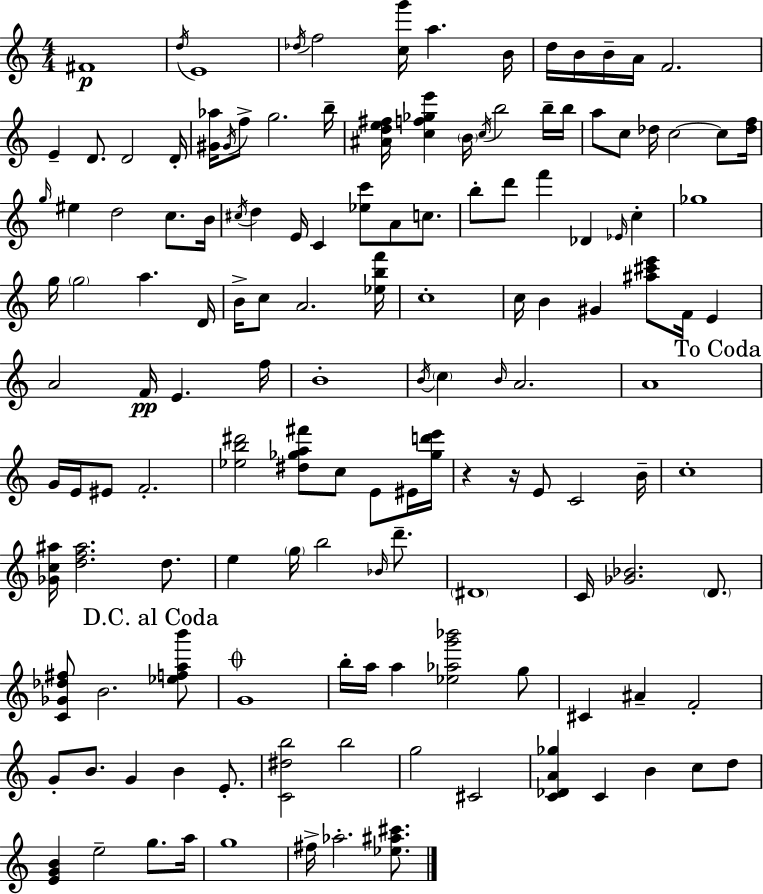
X:1
T:
M:4/4
L:1/8
K:C
!p!^F8 | {/d/2} E8 | {/_d/2} f4 [cg']/2 a3 B/2 | d/2 B/2 !tenuto!B/2 A/2 F6 |
!tenuto!E2 D3/2 D4 .D/2 | [^G_a]/2 {/^G/2} !accent!f =g6 !tenuto!b/2 | [^Ade^f]/2 [c=f_ge']2 B/2 {/c/2} b4 !tenuto!b/2 b/2 | a c _d/2 c4- c [_df]/2 |
{g/2} ^e2 d4 c3/2 B/2 | {/^c/2} d2 E/2 =C2 [_e=c'] A =c3/2 | .b d' f'2 _D2 {_E/2} .c2 | _g8 |
g/2 g4 a3 D/2 | !accent!B/2 c A6 [_ebf']/2 | .c8 | c/2 B2 ^G2 [^a^c'e'] F/2 E2 |
A4 !pp!F/2 E3 f/2 | .B8 | {/B/2} c2 {B/2} A6 | A8 "^To Coda"|
G/2 E/2 ^E .F6 | [_eb^d']4 [^d_ga^f'] c =E ^E/2 [_g=d'=e']/2 | z2 z/2 E C4 !tenuto!B/2 | .c8 |
[_Gc^a]/2 [df^a]6 d3/2 | e2 g/2 b4 {_B/2} !tenuto!d'3/2 | ^D8 | C/2 [_G_B]6 D3/2 |
[C_G_d^f] B6 [_e=fab'] "^D.C. al Coda"| !coda!G8 | .b/2 a/2 a2 [_e_ag'_b']4 g | ^C2 !tenuto!^A2 .F4 |
.G B3/2 G2 B2 .E3/2 | [C^db]4 b4 | g4 ^C4 | [C_DA_g]2 C2 B2 c =d |
[EGB]2 !tenuto!e4 g3/2 a/2 | g8 | !accent!^f/2 ._a6 [_e^a^c']3/2 |]